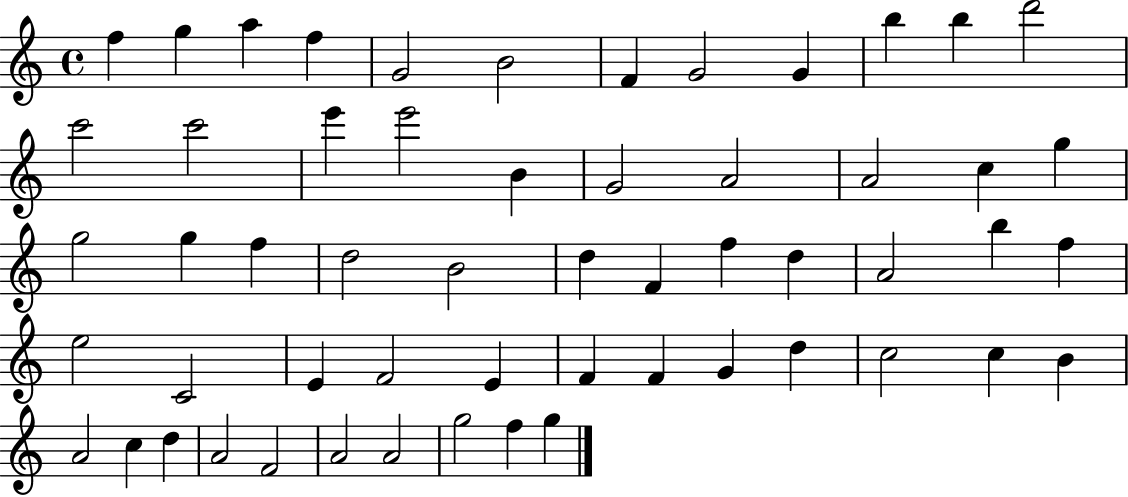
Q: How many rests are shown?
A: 0